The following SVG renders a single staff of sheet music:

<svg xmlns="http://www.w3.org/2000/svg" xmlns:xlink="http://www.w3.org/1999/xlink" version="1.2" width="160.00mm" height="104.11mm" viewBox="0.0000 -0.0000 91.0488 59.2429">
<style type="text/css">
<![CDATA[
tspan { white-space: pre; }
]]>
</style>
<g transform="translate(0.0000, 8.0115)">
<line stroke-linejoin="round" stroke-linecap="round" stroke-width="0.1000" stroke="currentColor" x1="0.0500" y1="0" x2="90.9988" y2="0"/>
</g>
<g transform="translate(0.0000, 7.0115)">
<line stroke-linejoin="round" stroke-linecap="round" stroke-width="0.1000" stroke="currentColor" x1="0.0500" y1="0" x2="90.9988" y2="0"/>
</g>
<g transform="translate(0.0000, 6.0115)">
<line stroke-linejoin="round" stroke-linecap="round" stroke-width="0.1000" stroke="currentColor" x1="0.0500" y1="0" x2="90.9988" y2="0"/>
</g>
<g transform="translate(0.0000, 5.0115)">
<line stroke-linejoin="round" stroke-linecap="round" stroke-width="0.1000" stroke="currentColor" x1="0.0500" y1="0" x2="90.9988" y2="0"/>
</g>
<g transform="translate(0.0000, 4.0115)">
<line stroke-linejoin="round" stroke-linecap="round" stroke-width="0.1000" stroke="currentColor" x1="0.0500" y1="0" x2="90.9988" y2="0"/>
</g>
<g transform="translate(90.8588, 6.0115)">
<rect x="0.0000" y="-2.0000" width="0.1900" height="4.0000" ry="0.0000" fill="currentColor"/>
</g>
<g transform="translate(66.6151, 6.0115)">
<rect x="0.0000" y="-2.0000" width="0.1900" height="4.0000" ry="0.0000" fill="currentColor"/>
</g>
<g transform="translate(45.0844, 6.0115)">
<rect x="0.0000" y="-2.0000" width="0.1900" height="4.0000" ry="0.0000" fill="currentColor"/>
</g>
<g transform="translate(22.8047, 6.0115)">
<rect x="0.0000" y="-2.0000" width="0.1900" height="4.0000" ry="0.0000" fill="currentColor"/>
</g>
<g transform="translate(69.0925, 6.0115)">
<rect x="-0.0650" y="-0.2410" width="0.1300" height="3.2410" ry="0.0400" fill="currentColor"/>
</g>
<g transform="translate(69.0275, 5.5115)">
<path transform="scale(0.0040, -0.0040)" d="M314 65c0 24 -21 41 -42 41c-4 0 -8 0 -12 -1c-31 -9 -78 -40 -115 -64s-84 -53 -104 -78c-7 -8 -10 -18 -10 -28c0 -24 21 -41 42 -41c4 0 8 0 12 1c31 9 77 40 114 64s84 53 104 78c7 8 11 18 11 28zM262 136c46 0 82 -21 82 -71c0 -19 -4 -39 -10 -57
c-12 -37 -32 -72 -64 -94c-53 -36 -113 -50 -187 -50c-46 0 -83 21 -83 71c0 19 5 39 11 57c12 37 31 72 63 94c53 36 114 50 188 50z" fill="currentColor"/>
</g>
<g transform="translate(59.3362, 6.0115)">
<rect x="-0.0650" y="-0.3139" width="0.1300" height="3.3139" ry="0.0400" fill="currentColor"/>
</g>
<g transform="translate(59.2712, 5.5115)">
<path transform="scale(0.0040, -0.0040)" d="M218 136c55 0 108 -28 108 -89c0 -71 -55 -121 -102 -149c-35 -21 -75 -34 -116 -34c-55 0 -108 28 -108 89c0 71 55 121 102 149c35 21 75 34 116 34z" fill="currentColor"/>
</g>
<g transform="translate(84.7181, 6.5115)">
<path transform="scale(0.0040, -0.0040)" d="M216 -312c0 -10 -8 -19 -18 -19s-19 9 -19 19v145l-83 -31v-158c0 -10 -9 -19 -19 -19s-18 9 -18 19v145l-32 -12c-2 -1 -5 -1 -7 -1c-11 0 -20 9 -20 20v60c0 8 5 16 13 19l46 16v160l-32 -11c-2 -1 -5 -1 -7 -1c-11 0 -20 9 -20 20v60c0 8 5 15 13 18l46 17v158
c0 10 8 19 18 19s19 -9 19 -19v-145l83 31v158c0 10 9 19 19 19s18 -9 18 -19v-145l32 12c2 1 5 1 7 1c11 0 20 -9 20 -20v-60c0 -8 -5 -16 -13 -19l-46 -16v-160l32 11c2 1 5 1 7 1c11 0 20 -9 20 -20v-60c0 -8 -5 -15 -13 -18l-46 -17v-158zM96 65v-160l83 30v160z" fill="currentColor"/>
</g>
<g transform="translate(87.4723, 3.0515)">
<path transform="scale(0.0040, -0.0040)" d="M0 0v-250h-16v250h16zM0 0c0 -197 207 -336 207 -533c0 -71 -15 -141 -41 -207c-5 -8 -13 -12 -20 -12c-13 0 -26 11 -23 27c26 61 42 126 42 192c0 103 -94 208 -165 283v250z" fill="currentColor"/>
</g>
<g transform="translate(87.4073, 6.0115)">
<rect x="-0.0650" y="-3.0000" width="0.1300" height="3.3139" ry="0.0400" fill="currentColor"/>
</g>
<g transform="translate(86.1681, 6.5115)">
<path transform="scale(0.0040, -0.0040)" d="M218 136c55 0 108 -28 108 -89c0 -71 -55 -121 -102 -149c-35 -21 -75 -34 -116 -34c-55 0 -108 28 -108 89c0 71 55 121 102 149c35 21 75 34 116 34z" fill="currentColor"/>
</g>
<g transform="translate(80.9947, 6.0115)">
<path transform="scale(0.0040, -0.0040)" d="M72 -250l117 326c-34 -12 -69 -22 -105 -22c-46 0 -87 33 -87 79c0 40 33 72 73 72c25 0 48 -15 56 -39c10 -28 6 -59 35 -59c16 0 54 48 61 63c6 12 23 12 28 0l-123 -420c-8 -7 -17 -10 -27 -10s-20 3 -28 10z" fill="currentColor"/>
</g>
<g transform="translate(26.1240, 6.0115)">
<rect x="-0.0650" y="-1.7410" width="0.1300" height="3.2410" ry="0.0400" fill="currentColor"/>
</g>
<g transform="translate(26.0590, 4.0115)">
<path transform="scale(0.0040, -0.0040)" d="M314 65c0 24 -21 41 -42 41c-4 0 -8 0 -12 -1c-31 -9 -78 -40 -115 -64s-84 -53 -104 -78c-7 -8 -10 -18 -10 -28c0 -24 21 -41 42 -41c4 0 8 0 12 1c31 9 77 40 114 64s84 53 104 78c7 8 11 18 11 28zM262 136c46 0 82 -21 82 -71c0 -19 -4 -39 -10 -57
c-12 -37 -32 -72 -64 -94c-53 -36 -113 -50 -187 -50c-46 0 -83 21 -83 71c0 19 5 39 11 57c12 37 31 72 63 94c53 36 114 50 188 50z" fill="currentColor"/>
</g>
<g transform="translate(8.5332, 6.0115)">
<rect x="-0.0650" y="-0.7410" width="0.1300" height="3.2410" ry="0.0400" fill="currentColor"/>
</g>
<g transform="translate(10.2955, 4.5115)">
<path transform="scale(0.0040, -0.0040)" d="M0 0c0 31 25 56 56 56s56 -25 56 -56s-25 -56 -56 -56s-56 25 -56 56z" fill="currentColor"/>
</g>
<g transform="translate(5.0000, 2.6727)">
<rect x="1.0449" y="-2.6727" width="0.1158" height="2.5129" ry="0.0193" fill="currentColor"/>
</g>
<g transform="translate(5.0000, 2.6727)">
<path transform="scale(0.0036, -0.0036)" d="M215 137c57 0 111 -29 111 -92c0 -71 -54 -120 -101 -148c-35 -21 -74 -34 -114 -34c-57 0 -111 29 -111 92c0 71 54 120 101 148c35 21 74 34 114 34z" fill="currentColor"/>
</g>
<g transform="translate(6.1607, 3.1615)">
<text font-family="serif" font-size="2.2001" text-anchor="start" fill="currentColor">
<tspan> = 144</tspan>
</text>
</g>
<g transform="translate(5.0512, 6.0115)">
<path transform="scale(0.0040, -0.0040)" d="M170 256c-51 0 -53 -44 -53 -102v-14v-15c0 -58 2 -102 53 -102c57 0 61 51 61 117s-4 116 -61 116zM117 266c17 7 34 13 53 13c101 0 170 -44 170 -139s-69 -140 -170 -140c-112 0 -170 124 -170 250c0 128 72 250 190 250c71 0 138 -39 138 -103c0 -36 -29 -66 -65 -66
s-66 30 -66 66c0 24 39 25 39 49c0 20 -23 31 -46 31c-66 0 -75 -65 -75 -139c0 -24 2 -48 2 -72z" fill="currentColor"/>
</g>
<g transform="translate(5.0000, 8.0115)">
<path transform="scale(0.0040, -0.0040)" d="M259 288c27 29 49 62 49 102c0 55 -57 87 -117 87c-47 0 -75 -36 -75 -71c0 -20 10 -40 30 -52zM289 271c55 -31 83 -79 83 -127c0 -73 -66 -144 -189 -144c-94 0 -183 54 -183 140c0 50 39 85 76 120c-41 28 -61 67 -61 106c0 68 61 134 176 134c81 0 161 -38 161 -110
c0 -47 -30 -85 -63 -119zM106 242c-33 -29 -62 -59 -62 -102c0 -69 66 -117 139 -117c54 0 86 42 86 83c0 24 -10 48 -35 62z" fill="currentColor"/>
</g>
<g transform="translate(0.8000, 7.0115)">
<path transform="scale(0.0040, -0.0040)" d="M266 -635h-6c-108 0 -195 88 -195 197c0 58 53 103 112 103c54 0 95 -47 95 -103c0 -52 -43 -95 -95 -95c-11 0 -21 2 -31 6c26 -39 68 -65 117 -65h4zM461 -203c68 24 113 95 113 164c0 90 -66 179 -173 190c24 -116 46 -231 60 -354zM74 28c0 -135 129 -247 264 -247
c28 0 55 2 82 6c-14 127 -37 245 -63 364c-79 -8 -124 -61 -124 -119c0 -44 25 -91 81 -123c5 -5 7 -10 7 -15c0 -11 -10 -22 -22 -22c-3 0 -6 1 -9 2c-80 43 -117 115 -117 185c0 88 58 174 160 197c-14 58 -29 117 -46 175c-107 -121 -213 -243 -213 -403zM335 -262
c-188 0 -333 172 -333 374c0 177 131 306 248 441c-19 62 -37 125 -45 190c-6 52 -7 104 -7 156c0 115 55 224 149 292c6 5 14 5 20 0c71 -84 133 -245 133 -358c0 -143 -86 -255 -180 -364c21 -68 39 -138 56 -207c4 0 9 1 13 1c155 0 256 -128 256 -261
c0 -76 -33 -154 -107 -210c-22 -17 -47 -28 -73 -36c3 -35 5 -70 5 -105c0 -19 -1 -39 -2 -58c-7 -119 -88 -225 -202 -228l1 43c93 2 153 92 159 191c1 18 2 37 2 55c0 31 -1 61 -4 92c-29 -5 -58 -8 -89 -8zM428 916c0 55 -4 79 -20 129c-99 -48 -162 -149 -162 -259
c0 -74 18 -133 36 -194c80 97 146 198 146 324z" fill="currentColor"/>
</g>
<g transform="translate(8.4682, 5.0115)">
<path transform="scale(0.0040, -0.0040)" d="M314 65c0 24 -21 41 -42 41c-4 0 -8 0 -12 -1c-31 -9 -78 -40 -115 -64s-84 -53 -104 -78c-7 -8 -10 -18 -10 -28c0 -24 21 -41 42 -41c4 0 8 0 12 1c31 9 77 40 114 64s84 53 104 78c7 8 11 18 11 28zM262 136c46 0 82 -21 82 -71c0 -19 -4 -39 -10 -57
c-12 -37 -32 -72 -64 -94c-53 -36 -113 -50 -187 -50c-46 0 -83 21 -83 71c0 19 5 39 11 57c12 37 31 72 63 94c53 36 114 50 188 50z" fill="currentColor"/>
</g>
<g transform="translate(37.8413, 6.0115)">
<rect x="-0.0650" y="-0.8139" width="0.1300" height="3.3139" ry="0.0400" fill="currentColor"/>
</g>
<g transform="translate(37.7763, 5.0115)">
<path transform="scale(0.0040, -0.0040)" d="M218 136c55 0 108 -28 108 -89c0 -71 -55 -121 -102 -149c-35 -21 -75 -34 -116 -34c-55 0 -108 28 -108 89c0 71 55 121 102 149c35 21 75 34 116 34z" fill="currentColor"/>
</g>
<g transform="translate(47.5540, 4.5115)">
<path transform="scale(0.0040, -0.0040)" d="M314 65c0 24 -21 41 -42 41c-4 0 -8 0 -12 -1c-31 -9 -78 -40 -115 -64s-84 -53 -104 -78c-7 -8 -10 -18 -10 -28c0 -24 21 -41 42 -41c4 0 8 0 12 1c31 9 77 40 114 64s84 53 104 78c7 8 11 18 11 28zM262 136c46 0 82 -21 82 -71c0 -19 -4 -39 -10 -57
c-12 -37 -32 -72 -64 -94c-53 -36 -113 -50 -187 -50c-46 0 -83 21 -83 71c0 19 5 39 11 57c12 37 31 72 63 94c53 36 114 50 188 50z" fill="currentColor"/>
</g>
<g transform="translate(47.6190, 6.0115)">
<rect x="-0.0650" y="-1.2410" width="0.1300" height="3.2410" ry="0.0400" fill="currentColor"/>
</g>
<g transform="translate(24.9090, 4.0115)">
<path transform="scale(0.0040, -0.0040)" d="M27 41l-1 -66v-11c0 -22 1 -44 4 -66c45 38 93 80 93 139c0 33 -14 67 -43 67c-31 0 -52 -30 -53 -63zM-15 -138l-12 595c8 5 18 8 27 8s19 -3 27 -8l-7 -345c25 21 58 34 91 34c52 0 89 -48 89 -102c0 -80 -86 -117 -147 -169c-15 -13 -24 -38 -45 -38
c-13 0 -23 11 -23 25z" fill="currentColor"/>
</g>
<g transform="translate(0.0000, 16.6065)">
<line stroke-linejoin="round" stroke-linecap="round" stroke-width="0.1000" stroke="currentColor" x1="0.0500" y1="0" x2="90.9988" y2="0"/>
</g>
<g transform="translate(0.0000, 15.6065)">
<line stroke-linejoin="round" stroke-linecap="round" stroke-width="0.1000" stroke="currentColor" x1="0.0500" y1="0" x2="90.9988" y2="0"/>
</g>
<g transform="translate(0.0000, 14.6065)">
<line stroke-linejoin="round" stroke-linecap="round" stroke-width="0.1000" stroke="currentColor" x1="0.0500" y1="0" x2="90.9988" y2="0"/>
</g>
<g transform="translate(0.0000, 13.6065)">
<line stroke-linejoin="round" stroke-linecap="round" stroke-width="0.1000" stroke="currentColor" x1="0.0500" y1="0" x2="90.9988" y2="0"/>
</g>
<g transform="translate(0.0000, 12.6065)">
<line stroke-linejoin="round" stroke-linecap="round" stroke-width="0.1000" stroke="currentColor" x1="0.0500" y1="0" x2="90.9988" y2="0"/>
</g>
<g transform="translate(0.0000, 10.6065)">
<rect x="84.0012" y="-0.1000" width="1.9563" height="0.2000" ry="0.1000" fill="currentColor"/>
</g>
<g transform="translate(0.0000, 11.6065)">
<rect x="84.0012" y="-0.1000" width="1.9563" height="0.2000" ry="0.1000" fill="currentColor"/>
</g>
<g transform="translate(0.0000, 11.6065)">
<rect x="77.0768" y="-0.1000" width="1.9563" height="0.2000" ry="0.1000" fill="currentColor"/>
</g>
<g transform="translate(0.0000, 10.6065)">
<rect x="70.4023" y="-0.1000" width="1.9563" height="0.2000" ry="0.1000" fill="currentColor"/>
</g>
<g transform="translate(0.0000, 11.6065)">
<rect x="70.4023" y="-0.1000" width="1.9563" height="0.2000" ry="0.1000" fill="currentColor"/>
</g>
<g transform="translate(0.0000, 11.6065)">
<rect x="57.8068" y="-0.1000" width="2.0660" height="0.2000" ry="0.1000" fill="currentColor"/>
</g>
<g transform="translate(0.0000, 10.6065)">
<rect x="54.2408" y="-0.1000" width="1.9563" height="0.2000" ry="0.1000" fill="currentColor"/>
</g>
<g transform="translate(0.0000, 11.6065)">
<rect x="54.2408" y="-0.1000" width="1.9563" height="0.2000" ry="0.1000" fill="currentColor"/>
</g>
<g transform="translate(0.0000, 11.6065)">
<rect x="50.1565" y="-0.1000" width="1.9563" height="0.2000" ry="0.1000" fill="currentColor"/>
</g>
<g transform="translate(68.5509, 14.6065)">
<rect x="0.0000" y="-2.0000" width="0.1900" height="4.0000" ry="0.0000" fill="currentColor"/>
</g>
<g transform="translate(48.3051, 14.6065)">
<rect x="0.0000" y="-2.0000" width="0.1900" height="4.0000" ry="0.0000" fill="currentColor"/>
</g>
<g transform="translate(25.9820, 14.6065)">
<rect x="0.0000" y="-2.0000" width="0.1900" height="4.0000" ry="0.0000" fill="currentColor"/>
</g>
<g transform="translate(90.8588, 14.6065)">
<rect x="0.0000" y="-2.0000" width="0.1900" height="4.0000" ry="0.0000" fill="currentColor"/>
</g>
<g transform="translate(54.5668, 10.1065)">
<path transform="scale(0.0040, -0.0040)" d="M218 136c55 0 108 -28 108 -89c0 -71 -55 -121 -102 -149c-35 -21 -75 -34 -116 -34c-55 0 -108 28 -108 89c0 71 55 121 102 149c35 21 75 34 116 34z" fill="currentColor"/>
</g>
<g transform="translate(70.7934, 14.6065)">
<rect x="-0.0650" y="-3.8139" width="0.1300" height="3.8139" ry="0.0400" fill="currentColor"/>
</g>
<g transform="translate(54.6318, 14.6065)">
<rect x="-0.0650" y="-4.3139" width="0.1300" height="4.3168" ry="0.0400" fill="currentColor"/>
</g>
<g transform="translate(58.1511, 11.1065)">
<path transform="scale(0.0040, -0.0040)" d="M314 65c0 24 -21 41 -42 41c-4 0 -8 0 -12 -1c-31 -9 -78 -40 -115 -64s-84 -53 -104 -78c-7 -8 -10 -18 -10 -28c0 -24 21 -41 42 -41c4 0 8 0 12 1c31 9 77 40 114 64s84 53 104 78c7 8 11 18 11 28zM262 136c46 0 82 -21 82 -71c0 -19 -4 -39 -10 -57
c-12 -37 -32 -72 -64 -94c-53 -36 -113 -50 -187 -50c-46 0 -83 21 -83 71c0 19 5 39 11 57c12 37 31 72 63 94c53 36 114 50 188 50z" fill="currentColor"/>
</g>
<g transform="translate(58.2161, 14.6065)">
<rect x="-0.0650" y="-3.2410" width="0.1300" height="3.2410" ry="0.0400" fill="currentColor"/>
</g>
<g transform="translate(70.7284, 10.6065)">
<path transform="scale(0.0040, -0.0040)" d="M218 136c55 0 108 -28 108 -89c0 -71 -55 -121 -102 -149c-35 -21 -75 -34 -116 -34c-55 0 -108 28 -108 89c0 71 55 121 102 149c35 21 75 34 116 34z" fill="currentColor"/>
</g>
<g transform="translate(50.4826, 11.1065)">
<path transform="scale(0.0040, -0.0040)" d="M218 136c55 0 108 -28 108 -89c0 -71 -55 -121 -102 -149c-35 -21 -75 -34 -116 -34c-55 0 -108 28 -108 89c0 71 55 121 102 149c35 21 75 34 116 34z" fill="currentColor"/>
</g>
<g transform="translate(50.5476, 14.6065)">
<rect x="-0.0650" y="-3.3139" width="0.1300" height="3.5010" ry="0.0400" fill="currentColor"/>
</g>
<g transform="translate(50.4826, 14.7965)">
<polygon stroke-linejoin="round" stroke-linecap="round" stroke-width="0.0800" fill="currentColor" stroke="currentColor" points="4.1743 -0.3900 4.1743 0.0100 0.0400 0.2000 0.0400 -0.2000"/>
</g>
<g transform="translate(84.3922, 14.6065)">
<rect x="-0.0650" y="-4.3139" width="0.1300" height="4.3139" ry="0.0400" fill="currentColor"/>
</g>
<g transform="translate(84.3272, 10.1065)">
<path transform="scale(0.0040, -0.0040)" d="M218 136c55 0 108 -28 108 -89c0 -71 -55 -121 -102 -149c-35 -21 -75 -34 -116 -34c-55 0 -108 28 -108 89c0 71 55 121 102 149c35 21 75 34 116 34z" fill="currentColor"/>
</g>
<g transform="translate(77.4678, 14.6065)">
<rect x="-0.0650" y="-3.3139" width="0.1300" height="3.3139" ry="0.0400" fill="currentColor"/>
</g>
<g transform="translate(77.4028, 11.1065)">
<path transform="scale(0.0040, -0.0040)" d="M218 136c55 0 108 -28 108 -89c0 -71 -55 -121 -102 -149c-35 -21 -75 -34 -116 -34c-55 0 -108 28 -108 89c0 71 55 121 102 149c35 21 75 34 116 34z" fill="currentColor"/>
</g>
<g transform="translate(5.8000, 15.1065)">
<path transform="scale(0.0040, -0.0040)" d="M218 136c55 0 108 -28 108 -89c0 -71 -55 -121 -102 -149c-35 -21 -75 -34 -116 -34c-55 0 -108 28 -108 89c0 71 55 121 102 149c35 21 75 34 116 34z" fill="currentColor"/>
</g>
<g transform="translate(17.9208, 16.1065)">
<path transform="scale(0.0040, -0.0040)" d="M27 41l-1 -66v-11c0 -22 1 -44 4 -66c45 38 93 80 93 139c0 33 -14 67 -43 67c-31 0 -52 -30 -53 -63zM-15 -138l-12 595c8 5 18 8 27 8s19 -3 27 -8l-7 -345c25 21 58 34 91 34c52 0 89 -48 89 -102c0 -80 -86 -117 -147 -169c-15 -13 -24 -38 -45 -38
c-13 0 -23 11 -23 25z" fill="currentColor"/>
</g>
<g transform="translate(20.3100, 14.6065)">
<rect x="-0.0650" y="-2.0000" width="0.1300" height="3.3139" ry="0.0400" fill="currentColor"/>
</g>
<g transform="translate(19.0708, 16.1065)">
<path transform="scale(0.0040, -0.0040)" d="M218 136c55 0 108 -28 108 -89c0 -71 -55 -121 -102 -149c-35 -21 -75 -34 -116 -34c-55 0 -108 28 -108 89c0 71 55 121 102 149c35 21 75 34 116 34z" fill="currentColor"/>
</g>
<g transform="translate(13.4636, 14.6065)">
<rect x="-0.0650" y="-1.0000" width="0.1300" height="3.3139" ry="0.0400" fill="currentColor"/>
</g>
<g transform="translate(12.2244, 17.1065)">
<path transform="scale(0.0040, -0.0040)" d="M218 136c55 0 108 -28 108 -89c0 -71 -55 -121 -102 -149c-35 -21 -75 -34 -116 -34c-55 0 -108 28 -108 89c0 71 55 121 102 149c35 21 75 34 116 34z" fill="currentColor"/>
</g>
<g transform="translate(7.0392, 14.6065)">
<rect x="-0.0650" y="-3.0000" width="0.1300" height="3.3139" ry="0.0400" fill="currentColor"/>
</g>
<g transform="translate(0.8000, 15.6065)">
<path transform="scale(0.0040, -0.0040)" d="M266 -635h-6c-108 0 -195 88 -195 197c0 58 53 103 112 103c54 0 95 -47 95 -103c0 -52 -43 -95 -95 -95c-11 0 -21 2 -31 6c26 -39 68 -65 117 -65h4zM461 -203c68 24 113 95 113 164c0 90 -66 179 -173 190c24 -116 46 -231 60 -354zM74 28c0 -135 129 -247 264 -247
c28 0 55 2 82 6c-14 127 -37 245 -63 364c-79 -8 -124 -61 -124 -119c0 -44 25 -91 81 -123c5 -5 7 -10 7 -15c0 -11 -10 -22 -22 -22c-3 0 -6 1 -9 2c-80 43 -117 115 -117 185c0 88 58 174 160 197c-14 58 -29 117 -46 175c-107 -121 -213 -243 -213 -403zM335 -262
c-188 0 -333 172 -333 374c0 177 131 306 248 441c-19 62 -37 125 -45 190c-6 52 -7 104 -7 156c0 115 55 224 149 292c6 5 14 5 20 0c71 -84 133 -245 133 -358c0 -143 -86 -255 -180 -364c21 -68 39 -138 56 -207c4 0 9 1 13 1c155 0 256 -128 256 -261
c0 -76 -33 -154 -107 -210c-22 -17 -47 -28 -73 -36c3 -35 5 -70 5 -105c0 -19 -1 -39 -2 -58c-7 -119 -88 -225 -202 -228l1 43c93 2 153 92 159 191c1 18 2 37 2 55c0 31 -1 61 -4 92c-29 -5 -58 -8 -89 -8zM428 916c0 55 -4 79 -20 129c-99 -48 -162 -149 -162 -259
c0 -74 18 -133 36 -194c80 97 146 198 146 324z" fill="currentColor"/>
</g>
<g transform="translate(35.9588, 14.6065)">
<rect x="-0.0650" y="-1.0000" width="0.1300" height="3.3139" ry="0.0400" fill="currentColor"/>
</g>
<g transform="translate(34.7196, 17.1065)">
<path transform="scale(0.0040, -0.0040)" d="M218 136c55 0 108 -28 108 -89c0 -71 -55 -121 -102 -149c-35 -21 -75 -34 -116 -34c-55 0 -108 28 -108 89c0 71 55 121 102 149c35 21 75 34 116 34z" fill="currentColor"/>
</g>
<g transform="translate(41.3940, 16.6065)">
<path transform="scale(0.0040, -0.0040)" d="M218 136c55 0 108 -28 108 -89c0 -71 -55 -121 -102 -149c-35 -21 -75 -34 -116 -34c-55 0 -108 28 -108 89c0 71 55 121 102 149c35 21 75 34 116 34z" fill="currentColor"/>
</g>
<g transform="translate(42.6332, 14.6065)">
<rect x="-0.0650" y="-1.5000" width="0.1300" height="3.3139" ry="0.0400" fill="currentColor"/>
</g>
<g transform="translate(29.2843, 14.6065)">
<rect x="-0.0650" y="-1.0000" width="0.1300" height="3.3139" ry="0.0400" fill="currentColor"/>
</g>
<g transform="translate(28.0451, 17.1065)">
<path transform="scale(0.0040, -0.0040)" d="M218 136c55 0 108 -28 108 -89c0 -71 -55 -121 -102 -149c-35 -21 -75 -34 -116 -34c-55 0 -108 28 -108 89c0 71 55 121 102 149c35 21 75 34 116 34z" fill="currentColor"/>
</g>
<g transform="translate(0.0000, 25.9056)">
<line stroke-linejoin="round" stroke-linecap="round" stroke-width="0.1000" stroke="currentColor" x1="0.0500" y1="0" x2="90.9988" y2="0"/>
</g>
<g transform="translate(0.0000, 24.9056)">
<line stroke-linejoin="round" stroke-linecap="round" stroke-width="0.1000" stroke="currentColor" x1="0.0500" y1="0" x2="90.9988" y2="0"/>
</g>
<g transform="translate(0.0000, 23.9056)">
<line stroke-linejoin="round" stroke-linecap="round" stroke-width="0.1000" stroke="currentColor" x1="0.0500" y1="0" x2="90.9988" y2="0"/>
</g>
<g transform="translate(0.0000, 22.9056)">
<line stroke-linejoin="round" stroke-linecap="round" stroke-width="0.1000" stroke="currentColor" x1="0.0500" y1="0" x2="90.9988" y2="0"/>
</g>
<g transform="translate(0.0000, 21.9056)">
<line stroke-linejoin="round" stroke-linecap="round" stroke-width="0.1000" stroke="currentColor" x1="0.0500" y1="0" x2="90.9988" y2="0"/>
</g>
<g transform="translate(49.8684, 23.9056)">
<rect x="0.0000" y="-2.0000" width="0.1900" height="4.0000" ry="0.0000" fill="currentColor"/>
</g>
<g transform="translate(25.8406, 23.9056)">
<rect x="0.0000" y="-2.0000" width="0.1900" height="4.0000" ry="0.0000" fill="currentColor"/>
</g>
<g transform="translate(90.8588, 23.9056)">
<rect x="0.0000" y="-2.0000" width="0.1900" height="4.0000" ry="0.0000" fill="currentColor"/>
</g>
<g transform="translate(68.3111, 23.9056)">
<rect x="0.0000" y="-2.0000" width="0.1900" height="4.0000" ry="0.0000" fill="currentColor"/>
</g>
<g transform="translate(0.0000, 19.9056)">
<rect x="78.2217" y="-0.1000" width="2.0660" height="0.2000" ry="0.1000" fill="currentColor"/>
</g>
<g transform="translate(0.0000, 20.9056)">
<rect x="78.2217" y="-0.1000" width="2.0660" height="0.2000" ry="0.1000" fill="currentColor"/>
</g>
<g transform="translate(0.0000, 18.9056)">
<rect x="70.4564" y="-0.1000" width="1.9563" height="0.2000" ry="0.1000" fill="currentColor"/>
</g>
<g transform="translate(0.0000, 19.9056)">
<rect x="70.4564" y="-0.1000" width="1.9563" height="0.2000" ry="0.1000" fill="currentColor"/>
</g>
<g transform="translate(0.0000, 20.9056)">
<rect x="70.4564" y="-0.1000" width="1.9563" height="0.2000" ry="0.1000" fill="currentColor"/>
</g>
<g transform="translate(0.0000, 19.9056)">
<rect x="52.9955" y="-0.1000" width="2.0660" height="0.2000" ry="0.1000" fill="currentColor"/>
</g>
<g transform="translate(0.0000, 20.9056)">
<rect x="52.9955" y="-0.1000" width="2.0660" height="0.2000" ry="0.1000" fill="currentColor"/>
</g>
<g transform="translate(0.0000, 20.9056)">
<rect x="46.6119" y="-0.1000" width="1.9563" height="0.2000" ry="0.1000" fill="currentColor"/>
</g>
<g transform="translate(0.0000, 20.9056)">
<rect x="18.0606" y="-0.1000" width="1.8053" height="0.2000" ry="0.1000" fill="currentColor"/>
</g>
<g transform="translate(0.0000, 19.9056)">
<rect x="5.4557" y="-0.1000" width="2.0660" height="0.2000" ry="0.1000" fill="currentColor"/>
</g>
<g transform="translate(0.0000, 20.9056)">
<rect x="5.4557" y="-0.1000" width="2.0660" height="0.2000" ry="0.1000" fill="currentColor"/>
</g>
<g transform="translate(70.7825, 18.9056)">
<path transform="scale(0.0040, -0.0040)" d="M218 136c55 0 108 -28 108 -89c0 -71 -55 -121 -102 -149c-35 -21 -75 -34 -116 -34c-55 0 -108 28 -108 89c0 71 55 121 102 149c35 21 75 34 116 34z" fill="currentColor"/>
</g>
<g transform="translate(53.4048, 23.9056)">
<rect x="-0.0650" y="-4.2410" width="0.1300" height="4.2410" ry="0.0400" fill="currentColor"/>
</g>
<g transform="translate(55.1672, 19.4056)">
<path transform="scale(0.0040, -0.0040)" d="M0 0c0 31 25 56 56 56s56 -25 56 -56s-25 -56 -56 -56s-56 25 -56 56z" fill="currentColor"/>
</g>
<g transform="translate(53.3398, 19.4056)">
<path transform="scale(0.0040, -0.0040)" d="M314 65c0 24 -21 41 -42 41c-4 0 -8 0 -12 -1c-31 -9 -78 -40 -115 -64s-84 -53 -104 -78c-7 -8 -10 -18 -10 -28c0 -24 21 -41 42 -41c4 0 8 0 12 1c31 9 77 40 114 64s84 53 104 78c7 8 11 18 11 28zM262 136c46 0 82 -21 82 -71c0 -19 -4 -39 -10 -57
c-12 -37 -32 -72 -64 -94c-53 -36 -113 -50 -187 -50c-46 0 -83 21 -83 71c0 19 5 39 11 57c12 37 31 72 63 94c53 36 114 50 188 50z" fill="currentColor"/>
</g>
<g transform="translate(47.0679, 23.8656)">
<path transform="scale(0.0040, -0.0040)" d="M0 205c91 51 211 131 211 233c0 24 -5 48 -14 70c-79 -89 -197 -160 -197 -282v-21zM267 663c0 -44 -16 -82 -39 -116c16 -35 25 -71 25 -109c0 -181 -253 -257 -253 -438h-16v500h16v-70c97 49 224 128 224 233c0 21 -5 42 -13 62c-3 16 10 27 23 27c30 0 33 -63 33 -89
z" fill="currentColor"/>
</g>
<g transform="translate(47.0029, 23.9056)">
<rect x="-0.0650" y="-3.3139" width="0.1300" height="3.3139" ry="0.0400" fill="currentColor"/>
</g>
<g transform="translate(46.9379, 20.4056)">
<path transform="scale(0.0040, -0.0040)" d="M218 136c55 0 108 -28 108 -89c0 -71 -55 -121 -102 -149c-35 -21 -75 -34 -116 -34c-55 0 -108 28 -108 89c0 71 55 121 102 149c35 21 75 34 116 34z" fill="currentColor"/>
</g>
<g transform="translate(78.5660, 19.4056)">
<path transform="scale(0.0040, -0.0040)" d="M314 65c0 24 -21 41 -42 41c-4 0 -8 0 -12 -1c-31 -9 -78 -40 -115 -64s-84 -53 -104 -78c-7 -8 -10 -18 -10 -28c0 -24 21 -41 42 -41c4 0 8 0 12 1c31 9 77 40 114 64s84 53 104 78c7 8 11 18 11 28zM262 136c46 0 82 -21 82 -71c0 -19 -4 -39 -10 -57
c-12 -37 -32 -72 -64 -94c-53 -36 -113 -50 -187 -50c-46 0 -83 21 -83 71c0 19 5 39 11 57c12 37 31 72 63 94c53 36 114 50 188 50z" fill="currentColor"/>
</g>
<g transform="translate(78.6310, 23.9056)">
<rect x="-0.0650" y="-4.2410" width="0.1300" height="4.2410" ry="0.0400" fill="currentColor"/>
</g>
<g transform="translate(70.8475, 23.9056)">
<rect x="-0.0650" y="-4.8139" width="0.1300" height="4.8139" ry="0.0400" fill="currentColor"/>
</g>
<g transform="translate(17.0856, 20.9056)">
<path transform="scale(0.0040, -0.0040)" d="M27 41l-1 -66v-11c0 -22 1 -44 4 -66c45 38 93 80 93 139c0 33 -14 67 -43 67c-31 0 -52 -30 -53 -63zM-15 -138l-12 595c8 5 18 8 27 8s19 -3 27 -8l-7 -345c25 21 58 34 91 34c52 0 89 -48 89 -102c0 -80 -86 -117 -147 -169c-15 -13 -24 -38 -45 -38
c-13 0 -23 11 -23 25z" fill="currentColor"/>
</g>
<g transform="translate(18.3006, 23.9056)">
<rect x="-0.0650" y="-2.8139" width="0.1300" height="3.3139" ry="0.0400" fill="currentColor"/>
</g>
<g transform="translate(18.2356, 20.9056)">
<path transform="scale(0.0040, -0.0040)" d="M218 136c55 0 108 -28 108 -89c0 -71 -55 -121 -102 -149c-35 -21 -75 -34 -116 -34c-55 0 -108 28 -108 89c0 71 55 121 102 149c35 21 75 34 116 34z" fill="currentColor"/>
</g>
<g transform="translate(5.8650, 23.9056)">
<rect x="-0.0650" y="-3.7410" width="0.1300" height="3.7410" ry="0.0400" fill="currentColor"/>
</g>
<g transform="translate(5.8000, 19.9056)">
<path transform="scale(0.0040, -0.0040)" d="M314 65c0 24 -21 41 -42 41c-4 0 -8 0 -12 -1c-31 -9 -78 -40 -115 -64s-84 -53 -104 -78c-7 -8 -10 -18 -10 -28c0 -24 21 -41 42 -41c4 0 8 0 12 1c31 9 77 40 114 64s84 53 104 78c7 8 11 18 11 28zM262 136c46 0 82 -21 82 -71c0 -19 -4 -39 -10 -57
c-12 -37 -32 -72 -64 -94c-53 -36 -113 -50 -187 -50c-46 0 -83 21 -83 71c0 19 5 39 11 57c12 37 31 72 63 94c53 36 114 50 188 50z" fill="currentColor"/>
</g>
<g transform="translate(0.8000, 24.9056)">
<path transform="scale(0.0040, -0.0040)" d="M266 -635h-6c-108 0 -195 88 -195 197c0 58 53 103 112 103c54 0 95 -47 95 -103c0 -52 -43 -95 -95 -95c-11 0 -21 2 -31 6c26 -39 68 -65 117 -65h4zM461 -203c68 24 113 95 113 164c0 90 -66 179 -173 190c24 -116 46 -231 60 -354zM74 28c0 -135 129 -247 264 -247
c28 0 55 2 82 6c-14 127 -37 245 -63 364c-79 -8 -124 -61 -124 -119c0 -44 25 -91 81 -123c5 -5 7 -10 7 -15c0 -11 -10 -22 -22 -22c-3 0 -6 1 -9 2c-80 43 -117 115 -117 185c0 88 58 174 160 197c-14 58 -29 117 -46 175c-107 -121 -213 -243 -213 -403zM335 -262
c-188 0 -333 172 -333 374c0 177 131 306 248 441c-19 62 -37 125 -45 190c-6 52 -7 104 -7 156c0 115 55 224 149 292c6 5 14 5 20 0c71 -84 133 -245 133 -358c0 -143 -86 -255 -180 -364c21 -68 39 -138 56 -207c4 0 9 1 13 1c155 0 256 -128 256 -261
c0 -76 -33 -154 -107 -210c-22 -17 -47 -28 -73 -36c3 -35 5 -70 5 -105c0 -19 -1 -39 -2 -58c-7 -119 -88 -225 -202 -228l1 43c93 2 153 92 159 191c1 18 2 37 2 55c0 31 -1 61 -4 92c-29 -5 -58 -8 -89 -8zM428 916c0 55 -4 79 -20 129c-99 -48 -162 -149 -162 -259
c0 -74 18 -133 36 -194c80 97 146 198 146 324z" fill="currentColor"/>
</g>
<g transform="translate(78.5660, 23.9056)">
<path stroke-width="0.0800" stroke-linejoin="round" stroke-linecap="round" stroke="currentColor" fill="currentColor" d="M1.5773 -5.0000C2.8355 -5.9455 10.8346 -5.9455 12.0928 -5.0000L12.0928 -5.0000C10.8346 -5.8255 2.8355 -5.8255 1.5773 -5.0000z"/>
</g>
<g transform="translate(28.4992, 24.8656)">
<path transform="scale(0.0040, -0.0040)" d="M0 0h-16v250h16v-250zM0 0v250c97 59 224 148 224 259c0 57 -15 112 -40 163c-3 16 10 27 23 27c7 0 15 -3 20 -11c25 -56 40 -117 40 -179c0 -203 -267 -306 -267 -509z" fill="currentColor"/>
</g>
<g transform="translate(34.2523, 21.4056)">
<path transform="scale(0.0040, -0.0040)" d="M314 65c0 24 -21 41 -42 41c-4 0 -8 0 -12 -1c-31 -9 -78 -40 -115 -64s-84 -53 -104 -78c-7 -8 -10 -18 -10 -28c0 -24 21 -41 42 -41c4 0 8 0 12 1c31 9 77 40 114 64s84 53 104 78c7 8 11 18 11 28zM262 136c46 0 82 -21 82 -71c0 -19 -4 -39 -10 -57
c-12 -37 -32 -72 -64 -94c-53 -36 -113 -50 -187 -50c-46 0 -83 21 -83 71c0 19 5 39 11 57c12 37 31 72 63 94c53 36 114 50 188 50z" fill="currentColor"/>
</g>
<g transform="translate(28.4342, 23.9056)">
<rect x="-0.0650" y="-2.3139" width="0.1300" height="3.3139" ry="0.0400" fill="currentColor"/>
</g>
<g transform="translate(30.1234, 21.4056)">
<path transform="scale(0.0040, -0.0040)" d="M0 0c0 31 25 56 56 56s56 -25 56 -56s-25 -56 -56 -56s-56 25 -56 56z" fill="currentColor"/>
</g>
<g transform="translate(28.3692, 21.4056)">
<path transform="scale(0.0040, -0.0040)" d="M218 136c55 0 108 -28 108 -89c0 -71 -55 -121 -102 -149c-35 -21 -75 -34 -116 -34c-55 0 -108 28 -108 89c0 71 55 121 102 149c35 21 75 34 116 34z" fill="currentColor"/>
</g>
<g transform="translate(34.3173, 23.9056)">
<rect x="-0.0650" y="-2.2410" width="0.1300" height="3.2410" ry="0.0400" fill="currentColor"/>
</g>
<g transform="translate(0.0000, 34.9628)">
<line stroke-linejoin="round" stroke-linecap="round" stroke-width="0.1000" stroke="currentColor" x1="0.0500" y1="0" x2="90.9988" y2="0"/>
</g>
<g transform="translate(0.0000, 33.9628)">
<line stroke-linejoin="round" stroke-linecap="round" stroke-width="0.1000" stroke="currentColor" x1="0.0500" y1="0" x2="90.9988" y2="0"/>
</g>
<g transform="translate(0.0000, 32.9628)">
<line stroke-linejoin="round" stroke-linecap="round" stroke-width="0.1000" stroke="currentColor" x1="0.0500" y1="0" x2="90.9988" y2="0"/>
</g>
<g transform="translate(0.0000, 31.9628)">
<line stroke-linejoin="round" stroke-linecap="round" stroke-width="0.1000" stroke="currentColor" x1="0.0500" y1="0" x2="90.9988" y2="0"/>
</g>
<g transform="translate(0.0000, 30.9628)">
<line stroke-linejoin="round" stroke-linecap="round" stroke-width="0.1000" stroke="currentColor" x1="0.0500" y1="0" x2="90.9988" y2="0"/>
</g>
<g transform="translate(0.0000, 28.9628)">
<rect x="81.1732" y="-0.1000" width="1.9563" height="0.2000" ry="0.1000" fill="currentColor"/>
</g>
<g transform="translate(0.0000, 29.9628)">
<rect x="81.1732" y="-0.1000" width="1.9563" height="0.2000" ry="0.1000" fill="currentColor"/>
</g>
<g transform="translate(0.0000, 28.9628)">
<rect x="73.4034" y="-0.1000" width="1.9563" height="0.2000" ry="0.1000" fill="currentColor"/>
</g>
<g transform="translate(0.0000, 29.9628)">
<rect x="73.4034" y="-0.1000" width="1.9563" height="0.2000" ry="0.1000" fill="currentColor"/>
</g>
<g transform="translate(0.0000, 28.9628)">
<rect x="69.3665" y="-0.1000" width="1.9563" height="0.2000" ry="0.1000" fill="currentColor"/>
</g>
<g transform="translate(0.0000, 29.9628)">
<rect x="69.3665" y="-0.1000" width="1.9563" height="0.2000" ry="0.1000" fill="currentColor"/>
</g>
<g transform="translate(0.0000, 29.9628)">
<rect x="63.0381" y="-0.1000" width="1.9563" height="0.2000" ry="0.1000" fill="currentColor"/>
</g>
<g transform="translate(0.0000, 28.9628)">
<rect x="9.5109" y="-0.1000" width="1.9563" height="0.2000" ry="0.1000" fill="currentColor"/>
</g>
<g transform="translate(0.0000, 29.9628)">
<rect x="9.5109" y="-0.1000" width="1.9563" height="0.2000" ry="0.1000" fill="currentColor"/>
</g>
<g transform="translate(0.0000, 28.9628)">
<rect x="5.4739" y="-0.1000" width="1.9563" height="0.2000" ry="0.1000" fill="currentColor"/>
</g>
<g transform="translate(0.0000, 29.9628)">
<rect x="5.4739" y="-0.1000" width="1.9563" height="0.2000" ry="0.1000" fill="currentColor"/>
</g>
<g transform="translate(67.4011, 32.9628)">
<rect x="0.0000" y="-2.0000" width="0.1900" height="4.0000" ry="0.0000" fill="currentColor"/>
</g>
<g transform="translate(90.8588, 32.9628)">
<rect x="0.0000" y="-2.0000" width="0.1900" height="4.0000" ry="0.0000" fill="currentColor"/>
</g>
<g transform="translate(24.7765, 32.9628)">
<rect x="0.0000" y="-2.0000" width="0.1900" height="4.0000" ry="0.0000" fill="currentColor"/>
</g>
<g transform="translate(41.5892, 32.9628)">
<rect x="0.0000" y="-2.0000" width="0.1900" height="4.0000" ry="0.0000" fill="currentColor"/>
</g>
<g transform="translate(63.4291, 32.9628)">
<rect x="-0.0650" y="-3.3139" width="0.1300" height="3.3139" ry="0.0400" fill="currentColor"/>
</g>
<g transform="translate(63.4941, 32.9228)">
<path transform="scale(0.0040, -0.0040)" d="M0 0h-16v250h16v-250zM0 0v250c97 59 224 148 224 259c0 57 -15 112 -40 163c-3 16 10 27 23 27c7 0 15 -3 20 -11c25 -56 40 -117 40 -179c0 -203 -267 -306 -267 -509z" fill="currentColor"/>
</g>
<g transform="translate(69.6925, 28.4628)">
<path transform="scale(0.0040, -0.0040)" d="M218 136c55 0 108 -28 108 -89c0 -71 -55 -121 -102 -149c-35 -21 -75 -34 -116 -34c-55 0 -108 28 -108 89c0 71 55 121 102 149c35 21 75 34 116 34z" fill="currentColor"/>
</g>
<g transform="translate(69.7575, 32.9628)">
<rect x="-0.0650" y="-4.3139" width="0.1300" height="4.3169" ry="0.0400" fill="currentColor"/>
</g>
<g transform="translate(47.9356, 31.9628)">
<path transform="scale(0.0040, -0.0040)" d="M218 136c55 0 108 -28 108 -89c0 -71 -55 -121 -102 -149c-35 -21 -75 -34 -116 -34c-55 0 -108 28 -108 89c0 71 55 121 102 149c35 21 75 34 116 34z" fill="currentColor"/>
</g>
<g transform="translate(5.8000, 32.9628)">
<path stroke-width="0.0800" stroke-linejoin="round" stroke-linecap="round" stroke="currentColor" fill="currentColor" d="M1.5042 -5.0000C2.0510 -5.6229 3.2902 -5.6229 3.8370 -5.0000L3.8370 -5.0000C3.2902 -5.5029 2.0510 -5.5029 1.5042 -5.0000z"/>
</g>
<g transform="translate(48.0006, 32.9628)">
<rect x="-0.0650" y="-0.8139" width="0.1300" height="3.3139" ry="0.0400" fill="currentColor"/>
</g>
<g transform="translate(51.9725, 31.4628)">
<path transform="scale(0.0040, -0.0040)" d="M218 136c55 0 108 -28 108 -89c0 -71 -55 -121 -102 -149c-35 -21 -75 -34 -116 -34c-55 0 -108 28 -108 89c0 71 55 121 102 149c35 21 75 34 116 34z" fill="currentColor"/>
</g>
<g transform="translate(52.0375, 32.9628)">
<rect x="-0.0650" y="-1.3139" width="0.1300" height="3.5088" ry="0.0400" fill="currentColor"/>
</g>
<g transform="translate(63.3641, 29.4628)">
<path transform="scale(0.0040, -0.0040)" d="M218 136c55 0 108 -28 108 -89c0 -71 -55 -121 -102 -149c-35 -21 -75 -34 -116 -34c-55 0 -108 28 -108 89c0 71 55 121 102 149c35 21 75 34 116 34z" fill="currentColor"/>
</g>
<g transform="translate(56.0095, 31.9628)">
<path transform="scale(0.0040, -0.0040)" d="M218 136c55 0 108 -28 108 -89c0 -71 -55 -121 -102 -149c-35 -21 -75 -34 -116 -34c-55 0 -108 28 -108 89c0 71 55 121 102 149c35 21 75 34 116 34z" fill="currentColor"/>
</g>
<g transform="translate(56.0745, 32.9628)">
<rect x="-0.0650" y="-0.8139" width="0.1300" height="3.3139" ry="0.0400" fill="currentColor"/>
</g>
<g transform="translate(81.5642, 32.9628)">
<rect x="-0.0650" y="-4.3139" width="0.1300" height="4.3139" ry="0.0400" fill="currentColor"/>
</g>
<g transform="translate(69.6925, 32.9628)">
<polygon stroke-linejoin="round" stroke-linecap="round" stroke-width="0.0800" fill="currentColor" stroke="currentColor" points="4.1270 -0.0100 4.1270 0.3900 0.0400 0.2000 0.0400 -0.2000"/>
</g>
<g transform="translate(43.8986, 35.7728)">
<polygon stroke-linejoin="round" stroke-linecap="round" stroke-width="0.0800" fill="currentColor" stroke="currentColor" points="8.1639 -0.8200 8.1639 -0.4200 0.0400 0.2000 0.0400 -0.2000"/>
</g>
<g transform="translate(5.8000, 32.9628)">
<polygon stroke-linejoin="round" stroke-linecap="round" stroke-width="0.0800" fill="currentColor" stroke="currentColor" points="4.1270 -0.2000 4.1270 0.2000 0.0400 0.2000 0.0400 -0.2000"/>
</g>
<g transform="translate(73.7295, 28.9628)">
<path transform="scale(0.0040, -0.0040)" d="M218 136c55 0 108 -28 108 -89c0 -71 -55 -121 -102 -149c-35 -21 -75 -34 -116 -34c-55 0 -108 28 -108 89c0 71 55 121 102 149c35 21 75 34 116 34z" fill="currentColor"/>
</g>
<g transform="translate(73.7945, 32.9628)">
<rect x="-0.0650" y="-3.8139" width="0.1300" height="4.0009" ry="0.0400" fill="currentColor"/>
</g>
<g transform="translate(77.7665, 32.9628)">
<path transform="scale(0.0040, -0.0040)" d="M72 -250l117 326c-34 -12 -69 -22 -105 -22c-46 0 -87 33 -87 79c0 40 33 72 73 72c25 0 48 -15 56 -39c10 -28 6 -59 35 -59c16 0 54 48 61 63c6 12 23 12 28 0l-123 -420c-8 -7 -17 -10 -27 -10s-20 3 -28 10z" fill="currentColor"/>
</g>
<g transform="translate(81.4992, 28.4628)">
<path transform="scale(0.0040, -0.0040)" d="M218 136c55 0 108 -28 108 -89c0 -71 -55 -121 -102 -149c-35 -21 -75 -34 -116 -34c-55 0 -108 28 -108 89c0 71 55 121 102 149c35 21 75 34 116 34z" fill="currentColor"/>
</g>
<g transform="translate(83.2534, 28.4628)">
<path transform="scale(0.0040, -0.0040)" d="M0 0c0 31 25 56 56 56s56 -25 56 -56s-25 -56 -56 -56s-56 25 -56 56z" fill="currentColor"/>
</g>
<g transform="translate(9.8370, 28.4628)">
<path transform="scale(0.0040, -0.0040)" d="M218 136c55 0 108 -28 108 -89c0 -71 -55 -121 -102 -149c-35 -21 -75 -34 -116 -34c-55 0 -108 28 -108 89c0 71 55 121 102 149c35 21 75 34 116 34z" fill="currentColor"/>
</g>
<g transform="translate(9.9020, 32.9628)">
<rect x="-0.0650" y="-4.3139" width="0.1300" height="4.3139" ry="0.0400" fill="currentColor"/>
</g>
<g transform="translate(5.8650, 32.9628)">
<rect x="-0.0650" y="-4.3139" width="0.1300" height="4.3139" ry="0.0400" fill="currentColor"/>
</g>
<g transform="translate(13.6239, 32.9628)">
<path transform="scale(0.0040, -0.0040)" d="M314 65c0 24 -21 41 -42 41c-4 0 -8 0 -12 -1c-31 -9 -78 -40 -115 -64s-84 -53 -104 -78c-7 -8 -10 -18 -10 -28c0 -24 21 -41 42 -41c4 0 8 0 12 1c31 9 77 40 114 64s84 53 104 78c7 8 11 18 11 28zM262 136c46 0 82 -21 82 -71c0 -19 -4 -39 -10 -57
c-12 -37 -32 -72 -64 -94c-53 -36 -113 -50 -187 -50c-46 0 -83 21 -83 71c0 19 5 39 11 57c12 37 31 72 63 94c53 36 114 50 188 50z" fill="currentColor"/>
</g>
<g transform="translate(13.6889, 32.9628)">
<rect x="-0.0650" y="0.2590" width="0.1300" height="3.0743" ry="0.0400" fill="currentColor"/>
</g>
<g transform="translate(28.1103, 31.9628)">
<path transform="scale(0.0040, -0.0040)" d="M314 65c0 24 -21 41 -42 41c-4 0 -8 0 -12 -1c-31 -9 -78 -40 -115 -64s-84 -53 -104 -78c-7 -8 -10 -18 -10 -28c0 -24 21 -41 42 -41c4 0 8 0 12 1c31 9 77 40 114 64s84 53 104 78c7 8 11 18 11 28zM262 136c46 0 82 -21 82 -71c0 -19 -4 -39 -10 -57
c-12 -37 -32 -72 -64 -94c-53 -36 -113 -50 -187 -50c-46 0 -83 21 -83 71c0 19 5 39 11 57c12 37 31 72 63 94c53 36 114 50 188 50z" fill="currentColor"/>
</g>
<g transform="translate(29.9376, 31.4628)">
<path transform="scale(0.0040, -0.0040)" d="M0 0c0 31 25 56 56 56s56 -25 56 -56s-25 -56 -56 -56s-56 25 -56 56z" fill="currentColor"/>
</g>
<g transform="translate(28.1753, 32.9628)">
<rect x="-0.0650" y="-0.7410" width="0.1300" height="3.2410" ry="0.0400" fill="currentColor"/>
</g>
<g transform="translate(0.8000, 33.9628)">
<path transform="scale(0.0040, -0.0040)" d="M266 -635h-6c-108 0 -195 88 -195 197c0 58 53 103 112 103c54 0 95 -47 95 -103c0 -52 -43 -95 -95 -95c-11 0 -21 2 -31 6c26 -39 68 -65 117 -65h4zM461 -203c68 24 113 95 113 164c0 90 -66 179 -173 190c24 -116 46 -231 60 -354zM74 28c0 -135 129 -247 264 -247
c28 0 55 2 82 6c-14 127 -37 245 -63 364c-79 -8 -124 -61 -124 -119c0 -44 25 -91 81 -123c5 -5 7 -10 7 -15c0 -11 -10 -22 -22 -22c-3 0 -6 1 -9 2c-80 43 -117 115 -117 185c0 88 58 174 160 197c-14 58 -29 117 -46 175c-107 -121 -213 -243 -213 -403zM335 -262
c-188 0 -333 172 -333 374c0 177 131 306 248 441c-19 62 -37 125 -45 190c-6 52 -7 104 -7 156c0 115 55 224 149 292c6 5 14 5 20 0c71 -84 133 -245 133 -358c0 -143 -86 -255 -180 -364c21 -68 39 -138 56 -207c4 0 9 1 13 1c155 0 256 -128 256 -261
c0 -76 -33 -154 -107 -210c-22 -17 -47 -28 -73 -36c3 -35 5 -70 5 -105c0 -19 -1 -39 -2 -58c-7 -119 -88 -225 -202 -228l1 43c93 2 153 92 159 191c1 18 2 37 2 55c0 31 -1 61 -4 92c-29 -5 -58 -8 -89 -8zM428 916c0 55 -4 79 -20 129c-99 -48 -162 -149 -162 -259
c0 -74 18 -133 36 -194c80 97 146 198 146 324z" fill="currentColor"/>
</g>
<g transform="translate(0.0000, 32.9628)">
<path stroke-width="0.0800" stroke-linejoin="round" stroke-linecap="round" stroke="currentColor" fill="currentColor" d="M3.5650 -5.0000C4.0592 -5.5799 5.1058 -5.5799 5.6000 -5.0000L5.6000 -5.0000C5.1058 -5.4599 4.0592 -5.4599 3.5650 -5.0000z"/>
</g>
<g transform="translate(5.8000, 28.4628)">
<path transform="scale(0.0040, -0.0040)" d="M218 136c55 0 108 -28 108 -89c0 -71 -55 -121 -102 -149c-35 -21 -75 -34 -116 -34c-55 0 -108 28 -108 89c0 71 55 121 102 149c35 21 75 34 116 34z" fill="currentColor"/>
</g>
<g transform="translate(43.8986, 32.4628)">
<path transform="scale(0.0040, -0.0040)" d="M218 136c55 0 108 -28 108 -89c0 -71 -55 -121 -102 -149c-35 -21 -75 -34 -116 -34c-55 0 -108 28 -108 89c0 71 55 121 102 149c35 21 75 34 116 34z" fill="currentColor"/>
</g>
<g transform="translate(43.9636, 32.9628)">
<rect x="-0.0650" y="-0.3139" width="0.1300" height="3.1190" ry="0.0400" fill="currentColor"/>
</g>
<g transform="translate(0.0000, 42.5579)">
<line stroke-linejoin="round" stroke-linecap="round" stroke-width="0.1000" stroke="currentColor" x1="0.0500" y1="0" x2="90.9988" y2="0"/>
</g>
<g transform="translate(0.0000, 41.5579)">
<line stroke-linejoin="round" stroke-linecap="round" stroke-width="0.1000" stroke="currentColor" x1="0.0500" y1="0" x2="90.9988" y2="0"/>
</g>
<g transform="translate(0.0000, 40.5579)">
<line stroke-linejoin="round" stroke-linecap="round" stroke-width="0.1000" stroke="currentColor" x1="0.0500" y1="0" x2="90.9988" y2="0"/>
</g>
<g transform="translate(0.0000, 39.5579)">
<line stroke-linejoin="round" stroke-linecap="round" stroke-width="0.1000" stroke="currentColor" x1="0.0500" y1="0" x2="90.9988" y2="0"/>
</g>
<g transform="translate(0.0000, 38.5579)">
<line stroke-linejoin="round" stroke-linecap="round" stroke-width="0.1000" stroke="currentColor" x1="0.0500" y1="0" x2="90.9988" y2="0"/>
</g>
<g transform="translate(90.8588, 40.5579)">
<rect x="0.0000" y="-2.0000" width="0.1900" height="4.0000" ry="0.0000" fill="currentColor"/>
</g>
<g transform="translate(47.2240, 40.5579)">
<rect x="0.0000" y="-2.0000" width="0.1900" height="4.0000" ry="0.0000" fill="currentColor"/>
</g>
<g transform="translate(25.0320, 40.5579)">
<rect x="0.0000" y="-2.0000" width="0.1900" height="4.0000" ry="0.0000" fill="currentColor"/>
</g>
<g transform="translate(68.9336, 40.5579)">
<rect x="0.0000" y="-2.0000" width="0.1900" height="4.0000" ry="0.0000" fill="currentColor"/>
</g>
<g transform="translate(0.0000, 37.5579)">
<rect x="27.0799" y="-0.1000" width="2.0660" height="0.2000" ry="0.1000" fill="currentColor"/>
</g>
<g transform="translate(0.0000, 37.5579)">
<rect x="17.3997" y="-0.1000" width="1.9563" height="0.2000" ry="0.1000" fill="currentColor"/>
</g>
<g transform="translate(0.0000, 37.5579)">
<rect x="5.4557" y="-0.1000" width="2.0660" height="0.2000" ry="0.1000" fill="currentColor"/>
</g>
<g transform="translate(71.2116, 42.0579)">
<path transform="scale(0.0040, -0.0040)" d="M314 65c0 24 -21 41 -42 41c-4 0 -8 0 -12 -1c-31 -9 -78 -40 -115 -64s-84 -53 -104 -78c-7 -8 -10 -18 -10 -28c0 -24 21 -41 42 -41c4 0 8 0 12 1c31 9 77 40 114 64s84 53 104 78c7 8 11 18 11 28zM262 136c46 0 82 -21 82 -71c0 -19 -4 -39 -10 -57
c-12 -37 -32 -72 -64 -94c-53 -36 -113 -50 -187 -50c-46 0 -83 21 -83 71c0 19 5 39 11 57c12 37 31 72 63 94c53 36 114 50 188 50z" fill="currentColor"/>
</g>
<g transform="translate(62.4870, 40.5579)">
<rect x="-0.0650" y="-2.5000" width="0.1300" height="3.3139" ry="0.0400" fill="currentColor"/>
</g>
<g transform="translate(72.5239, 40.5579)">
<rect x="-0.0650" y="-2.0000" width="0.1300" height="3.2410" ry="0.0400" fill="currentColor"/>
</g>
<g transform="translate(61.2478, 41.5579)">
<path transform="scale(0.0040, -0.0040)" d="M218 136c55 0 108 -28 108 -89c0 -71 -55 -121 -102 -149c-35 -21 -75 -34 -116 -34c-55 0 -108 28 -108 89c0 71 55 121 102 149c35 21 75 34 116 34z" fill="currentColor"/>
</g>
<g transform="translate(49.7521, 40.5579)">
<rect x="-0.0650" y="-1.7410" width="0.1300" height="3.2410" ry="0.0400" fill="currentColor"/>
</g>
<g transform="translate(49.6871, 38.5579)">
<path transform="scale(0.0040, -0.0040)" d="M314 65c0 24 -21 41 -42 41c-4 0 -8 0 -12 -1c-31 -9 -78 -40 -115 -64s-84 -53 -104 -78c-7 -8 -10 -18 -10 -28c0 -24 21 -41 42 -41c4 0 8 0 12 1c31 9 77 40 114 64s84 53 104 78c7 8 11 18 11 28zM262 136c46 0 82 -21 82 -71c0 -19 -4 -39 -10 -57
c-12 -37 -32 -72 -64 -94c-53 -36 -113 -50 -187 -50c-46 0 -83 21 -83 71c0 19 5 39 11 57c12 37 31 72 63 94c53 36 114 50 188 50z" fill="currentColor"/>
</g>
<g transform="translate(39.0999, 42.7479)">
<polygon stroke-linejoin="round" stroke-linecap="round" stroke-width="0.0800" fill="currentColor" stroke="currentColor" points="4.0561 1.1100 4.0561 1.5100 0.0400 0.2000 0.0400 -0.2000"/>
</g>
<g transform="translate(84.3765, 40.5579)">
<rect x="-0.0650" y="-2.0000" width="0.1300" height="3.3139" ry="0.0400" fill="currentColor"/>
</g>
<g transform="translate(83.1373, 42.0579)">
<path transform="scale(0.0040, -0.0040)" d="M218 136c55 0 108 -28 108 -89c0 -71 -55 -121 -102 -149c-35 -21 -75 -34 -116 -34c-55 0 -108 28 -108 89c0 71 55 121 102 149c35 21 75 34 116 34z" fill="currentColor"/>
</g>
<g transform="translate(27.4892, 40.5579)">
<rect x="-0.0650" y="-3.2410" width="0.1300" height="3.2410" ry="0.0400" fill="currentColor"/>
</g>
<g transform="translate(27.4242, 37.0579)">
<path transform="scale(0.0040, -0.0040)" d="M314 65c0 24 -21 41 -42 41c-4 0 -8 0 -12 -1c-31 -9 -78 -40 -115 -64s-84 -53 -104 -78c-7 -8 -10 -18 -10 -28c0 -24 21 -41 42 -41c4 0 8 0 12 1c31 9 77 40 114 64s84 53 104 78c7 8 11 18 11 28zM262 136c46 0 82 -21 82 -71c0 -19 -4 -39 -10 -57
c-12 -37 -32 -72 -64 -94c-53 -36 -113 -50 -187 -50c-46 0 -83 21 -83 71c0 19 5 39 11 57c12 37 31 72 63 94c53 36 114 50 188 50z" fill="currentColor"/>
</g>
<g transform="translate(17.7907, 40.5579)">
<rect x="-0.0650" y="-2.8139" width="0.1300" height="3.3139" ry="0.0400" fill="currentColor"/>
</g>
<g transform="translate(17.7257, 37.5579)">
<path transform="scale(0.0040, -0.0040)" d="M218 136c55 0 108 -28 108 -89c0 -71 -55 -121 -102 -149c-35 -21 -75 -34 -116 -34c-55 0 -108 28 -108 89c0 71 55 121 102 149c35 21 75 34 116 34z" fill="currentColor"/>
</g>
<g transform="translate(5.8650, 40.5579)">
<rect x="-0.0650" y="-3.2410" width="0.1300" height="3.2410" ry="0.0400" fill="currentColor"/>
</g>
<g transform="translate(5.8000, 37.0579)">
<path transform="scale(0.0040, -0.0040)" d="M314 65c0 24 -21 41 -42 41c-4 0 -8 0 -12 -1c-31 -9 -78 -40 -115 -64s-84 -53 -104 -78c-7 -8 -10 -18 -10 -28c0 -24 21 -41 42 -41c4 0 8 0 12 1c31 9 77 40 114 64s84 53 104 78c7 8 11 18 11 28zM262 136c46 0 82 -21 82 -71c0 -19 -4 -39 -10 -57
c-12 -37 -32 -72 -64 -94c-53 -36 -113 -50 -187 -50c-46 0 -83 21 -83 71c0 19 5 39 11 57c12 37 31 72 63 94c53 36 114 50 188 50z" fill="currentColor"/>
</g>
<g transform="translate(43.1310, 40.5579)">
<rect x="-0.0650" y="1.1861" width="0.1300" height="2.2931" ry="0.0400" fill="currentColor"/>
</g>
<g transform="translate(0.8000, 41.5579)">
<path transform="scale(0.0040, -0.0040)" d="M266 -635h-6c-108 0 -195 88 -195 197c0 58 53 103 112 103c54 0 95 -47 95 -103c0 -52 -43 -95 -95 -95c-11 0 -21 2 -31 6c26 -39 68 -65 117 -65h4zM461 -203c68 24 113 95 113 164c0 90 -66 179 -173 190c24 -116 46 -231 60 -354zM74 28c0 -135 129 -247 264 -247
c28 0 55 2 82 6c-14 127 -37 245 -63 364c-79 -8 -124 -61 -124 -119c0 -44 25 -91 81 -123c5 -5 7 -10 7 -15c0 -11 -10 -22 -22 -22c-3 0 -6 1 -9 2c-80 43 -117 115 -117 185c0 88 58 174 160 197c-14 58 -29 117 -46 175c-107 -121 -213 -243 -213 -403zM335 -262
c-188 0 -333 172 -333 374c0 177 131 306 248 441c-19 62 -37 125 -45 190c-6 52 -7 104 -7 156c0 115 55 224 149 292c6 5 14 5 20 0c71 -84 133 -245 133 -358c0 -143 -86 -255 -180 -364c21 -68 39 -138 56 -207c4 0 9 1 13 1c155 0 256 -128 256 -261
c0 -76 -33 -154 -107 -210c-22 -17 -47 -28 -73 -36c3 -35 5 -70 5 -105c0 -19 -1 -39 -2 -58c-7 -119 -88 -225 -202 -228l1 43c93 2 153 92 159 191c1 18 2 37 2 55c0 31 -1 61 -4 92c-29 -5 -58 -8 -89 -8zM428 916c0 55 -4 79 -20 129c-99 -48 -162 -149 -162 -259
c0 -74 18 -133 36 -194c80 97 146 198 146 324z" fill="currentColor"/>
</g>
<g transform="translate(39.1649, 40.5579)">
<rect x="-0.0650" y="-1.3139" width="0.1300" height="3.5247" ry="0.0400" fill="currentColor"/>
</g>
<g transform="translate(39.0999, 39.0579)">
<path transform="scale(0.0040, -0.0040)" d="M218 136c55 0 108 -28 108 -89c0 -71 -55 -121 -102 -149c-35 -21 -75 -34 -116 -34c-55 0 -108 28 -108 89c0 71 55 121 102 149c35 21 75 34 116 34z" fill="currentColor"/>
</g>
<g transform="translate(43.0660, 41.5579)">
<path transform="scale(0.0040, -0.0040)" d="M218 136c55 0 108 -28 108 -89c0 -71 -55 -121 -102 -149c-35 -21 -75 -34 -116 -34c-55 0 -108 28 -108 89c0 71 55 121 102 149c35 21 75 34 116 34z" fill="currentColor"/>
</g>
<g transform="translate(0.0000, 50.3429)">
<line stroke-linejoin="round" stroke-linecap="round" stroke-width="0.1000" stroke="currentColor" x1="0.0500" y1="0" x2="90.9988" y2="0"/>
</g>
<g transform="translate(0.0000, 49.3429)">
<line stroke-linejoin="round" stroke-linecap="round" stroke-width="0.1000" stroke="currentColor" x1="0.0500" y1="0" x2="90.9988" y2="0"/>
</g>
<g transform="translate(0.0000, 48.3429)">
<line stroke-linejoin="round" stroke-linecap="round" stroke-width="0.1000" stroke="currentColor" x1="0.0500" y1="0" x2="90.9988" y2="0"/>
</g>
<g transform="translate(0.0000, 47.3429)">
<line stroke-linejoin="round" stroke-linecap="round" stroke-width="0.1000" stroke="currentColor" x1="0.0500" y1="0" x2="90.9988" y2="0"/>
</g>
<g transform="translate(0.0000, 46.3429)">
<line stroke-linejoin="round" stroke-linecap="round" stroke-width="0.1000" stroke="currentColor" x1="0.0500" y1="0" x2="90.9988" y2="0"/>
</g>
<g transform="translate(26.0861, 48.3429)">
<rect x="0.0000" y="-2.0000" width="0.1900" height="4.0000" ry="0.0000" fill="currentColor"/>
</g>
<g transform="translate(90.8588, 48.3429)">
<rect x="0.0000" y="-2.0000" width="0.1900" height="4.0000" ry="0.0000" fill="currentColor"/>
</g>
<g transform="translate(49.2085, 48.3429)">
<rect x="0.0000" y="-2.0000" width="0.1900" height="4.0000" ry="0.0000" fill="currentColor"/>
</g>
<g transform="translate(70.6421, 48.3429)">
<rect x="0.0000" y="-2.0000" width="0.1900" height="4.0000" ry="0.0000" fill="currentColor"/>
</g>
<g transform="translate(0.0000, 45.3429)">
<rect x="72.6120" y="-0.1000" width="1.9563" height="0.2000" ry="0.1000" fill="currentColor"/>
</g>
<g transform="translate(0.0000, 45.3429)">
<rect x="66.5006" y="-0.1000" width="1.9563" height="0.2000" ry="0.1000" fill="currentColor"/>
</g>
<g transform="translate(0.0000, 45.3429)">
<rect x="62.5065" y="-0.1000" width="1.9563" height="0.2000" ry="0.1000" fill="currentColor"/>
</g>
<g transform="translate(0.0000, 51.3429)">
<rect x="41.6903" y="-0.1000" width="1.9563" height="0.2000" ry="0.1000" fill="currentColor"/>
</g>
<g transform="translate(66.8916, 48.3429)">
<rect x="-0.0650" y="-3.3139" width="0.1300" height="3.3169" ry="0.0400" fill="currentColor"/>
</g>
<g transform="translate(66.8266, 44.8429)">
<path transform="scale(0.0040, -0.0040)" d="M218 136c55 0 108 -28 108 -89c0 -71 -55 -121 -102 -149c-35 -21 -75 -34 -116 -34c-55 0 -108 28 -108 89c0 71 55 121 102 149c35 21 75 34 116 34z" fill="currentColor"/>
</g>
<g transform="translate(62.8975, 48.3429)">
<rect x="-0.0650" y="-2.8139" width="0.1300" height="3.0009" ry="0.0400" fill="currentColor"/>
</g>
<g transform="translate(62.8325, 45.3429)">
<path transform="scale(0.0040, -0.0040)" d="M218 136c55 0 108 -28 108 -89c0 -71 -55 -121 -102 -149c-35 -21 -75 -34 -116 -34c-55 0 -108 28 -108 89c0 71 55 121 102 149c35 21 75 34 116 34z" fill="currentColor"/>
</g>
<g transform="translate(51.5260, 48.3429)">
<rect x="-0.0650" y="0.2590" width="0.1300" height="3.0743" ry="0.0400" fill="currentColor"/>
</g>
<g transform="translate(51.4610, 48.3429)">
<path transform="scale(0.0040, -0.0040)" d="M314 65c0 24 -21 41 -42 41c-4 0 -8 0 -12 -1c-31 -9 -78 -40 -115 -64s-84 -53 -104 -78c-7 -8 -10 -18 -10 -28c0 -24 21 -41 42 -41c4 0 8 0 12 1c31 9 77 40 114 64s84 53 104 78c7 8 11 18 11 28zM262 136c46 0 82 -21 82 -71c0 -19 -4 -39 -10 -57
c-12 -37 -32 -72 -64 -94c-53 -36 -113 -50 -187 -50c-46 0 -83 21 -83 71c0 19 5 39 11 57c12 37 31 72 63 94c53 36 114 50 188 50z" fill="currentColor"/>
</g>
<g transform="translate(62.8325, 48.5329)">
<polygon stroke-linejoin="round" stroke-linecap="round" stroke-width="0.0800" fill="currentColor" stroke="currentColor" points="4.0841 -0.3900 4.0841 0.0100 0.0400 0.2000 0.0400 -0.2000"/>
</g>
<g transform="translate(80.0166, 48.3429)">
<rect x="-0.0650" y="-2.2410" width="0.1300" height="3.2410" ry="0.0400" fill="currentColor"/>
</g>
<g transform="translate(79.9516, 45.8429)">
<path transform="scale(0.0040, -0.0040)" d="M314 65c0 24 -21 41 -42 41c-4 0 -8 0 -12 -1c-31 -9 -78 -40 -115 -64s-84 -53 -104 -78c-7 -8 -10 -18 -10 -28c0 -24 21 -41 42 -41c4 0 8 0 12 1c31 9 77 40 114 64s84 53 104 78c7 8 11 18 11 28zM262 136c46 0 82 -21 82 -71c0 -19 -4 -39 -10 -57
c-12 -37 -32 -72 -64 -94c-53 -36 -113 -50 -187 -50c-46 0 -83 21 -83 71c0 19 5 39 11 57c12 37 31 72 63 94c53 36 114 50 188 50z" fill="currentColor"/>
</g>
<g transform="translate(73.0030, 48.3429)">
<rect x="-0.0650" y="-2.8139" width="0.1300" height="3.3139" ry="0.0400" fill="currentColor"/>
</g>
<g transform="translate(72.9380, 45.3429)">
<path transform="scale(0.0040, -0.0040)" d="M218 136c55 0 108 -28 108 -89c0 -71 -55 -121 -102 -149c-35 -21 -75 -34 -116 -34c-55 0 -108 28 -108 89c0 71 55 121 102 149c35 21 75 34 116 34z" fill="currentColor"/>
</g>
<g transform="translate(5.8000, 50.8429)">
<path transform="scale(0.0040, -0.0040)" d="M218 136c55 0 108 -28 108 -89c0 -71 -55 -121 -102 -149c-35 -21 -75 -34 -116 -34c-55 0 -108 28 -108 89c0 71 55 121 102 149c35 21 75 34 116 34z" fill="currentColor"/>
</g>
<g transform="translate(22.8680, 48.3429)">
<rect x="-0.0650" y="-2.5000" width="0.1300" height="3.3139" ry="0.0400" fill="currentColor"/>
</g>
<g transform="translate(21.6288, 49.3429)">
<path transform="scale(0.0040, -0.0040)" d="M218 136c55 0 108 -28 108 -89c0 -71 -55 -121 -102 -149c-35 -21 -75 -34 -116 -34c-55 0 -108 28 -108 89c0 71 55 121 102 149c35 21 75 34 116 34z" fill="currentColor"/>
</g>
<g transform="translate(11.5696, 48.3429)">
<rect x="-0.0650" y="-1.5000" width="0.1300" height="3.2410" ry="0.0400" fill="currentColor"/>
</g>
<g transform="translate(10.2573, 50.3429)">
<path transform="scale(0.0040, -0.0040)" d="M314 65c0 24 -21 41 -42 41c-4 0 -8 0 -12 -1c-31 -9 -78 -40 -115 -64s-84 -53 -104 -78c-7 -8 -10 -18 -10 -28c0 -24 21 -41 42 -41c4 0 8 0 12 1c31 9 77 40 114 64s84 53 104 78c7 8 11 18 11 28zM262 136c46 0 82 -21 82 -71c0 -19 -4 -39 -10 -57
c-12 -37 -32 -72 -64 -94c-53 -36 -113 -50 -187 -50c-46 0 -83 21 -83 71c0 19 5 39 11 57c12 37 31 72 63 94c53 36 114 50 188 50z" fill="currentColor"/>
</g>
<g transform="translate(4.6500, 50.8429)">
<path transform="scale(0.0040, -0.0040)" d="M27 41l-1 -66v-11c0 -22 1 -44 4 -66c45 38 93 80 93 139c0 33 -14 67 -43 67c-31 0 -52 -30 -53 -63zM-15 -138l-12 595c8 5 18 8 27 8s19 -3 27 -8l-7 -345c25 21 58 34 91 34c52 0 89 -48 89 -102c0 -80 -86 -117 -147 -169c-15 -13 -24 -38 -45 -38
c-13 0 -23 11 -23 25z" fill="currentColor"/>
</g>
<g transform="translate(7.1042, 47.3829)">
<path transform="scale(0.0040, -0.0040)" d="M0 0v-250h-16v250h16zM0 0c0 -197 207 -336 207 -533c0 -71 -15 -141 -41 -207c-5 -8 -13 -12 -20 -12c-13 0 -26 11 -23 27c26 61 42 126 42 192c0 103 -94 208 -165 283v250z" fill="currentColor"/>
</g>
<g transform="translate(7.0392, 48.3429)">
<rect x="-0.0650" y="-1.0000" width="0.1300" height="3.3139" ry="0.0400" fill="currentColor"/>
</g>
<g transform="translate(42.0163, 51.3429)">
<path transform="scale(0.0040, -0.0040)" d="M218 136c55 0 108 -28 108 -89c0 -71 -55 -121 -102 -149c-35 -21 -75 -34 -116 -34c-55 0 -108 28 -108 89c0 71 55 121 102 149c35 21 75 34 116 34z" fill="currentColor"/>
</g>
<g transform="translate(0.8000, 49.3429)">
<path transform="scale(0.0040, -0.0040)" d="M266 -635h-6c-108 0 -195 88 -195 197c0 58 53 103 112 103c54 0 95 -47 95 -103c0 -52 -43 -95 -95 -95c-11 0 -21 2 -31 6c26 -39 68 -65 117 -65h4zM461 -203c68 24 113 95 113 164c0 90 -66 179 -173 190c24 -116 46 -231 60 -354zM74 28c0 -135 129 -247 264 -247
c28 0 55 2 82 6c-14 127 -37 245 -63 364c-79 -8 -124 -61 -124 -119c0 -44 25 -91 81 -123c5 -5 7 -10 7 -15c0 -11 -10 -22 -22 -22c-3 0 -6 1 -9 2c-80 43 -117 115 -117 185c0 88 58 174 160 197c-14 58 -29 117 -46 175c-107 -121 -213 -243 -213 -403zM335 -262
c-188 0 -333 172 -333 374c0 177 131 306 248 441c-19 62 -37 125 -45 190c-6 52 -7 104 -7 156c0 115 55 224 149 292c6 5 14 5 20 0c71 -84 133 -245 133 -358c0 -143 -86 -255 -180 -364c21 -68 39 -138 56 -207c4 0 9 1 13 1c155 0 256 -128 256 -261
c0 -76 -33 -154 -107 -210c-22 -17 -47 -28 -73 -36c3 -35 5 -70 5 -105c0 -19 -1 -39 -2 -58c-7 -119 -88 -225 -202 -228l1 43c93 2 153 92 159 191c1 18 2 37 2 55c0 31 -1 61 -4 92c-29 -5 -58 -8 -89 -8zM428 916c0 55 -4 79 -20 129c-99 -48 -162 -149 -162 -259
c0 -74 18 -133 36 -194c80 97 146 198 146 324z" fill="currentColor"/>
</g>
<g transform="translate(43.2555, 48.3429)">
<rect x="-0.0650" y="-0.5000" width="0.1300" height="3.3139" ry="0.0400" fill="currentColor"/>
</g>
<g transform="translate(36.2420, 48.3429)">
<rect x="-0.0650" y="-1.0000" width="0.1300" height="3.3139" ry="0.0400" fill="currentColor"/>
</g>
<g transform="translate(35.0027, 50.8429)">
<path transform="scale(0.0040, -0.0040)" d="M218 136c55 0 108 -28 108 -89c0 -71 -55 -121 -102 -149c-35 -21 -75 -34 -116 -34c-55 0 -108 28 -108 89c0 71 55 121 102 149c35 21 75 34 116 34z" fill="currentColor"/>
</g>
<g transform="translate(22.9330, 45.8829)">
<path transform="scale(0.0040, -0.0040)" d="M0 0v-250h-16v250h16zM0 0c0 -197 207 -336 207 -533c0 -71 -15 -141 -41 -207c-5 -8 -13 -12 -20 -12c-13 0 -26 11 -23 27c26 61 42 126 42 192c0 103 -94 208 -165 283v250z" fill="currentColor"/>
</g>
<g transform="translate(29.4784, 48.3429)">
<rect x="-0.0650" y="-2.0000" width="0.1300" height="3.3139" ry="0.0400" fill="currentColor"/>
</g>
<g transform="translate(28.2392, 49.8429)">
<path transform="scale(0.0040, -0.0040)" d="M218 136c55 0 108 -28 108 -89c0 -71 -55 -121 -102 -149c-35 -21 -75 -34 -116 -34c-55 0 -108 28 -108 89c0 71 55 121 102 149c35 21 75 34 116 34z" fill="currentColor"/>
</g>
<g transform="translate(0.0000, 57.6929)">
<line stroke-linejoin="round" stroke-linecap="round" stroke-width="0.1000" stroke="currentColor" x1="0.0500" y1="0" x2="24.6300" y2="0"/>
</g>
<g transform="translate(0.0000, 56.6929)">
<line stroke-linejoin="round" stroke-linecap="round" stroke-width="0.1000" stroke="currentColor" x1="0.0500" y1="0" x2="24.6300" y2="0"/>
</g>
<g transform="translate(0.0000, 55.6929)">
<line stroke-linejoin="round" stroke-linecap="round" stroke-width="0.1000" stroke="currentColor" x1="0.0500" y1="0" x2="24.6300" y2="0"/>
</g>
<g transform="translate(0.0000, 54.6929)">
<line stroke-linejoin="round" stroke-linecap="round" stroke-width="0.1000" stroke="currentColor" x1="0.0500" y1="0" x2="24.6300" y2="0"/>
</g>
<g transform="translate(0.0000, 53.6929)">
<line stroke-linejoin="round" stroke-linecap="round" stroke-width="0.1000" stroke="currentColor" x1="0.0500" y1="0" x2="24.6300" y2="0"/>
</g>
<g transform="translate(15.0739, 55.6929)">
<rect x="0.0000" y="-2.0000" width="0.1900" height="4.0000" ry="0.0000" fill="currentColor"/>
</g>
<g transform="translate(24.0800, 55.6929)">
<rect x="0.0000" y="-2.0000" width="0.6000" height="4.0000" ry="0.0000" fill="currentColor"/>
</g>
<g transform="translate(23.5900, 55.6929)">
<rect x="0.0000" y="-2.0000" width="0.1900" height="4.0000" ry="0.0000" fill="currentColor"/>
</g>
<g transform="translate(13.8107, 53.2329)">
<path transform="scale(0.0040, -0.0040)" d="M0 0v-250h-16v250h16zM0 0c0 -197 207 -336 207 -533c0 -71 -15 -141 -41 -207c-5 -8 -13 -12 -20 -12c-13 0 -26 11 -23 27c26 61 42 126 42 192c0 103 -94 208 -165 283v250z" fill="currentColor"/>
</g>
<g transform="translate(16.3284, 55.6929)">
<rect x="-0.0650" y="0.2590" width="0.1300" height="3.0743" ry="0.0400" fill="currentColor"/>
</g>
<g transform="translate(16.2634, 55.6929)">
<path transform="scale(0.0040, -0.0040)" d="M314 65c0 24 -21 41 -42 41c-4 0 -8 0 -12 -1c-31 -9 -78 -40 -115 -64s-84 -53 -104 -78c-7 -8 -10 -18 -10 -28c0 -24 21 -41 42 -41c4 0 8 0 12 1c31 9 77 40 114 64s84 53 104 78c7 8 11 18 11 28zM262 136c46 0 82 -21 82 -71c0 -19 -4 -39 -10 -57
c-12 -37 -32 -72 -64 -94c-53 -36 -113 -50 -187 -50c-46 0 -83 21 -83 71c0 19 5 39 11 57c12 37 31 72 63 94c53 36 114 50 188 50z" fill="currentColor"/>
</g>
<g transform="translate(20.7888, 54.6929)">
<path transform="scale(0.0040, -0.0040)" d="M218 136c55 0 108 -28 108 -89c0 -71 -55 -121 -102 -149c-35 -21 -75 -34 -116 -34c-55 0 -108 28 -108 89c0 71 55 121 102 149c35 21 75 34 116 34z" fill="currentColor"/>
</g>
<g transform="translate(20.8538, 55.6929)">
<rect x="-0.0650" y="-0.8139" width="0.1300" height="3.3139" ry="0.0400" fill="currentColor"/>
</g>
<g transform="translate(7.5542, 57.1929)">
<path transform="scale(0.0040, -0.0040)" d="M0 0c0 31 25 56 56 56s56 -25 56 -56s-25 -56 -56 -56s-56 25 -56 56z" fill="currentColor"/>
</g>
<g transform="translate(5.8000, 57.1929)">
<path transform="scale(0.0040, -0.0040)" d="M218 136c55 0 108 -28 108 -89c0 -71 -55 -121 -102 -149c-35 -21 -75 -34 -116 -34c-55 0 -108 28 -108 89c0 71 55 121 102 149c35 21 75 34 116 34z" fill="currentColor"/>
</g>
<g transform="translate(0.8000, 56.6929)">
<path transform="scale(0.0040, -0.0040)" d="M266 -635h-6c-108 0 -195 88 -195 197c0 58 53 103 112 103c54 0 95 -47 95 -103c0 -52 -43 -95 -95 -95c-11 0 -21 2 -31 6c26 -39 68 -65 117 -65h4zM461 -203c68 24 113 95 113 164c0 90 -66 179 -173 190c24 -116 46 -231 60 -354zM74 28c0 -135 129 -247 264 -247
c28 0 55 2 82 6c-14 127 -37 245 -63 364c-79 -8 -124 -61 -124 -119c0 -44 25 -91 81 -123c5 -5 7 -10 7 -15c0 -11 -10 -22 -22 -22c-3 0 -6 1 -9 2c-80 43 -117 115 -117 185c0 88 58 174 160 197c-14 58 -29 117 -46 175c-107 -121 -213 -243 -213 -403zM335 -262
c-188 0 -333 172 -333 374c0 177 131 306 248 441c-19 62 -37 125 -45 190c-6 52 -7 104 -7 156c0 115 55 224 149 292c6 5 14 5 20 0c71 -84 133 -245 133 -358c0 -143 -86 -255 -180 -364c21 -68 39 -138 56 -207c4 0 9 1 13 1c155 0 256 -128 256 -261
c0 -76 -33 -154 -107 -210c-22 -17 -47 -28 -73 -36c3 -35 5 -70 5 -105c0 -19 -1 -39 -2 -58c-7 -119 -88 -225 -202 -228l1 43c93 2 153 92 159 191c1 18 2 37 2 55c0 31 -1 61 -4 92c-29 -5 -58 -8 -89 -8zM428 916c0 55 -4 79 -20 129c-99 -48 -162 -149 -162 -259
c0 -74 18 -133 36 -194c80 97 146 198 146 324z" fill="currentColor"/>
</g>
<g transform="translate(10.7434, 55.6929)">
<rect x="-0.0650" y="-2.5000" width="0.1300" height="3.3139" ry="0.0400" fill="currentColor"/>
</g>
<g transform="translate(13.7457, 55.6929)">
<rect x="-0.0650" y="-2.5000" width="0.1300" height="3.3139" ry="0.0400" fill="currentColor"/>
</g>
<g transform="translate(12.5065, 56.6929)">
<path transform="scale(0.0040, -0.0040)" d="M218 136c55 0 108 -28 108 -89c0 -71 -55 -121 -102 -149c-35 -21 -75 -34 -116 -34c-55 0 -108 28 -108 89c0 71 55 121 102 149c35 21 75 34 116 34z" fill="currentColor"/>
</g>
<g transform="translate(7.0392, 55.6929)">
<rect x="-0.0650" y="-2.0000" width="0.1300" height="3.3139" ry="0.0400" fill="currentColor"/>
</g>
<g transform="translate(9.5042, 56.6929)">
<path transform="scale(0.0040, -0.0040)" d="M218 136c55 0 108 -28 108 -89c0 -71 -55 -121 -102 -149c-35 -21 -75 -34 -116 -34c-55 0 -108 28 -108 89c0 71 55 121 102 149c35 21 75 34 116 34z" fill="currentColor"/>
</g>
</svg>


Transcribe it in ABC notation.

X:1
T:
M:6/8
L:1/8
Q:1/4=144
K:C
d6 | _f4 d2 | e4 c2 | c4 z ^A |
A2 D2 _F2 | D2 D2 E2 | b d' b4 | c'2 b2 d'2 |
c'4 _a2 | g3/2 g4 b/2 | d'6 | e'2 d'4- |
d'- d' B4 | d6 | c d e d2 b | d' c' z d'3 |
b4 a2 | b4 e G | f4 G2 | F4 F2 |
_D E4 G | F2 D2 C2 | B4 a b | a2 g4 |
F3 G2 G | B4 d2 |]